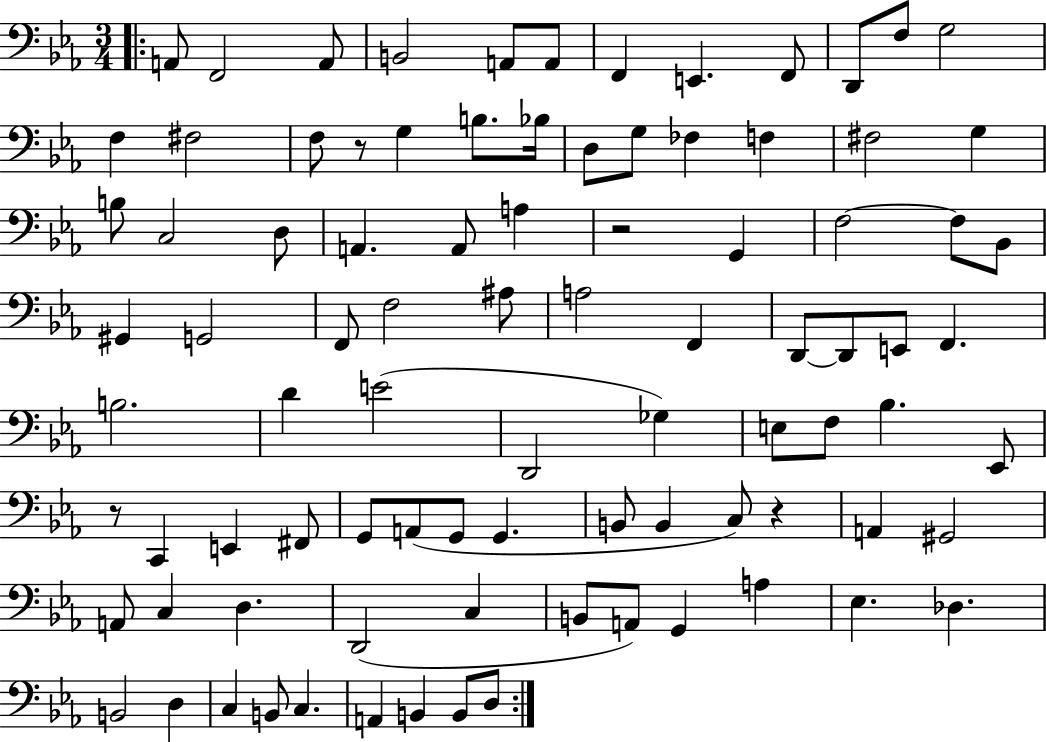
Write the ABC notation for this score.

X:1
T:
M:3/4
L:1/8
K:Eb clef=bass
|: =A,, F,,4 =A,, | =B,,4 =A,, =A,, | F,,2 =E,,3 F,, | D,, F, G,4 |
F,2 ^F,4 | F, z G,2 =B,3/2 _B,/2 | D, G, _F,2 =F,2 | ^F,4 G,2 |
=B, C,4 D, | =A,,3 =A,, =A,2 | z4 G,,2 | F,4- F, B,, |
^G,,2 =G,,4 | F,, F,4 ^A, | =A,4 F,,2 | D,,- D,, =E,, F,,3 |
=B,6 | D2 (=E4 | D,,4 _G,2) | =E, F, B,3 _E,, |
z C,,2 =E,,2 ^F,, | G,, (=A,, G,, G,,3 | =B,, =B,,2 C,) z2 | =A,,2 ^G,,4 |
=A,, C,2 D,3 | (D,,4 C,2 | =B,, =A,,) G,,2 =A,2 | E,3 _D,3 |
=B,,4 D,2 | C,2 =B,, C,3 | =A,,2 =B,,2 =B,, D, :|